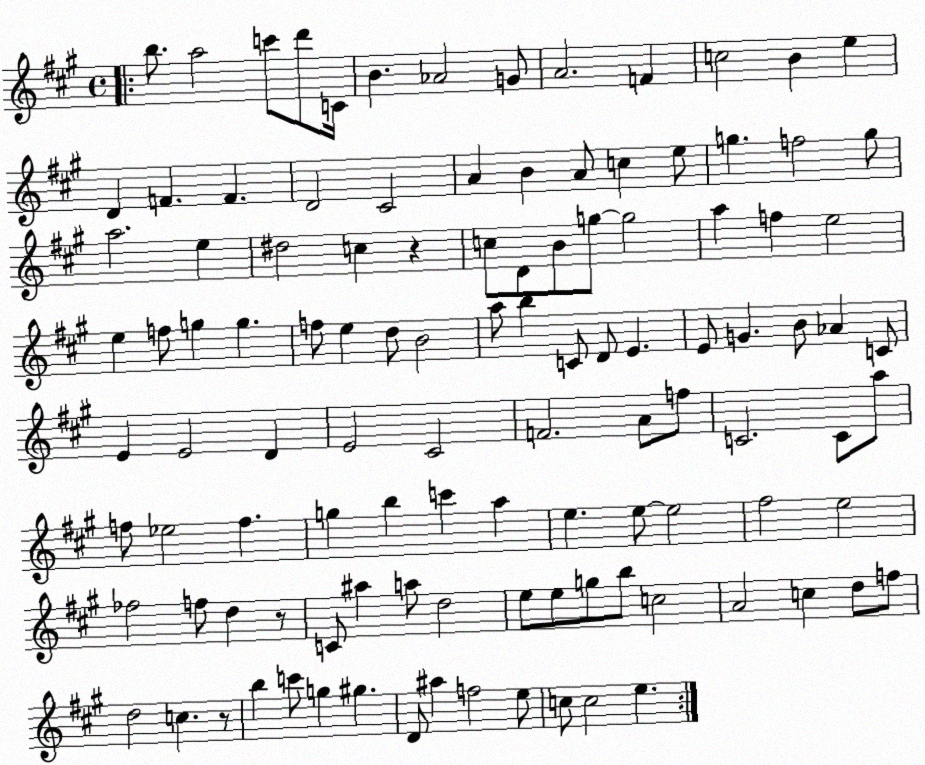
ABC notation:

X:1
T:
M:C
L:1/8
K:A
|: b3/2 a4 =c' d' =C/2 | B3 _A4 =G | A6 =F2 | =c4 B2 e2 |
D2 =F3 =F3 | D4 C4 | A2 B2 A =c2 e | =g3 =f4 =g |
a6 e2 | ^d4 =c2 z2 | =c D B =g- =g4 | a2 =f2 e4 |
e2 =f =g2 =g3 | =f e2 d B4 | a b2 =C D E3 | E =G3 B _A2 =C |
E2 E4 D2 | E4 C4 | =F6 A =f | =C6 =C a |
=f _e4 =f3 | =g2 b2 =c'2 a2 | e3 e- e4 | f4 e4 |
_f4 =f d2 z | =C ^a2 =a d4 | e e =g b =c4 | A4 =c2 d =f |
d4 =c3 z | b2 =c' =g2 ^g3 | D ^a2 =f4 e | =c =c4 e3 :|